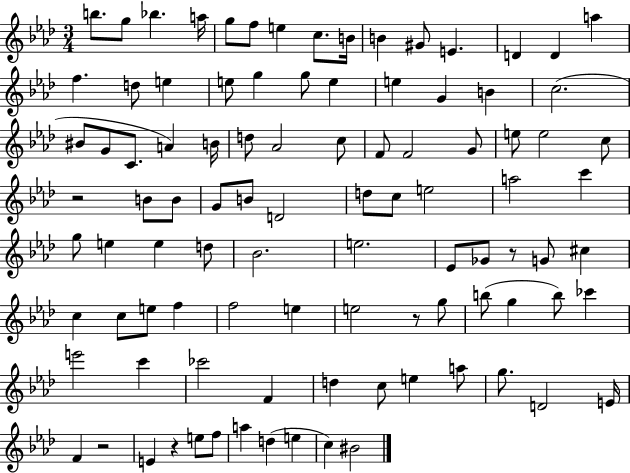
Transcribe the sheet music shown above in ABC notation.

X:1
T:
M:3/4
L:1/8
K:Ab
=b3/2 g _b3 =a/2 | g f =e2 c3/2 =B/2 | =B2 ^G =E3 | =D2 =D2 =a2 |
f3 =d =e2 | =e g2 g =e2 | =e2 G2 =B2 | (c6 |
^B G C3/2 =A2) =B/2 | =d A4 c | F F4 G | =e =e4 c |
z4 =B =B | G =B =D4 | =d c =e4 | =a4 c'2 |
g =e2 =e2 =d | B6 | =e6 | E _G z =G ^c2 |
c2 c =e f2 | f4 =e2 | =e4 z g | (=b g2 =b) _c'2 |
=e'4 c'2 | _c'4 F2 | =d2 c =e2 =a | g3/2 =D4 =E/2 |
F2 z4 | =E2 z2 =e f | =a2 (=d2 =e2 | c2) ^B4 |]